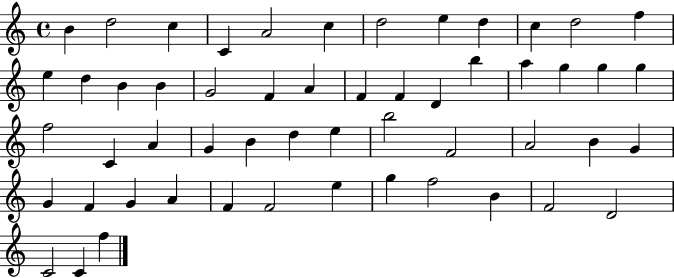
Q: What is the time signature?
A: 4/4